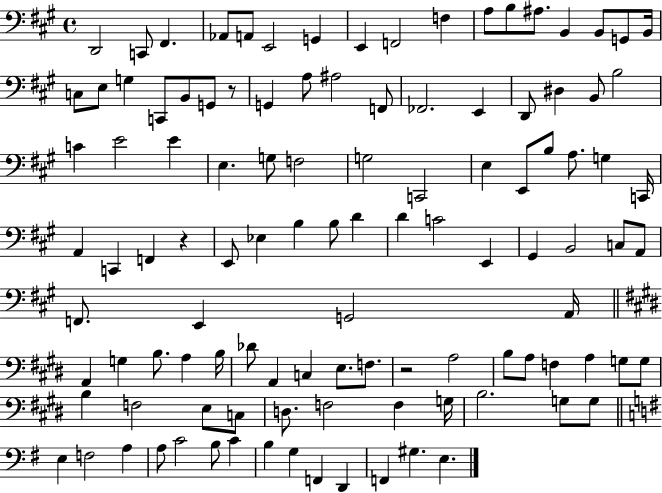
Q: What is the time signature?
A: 4/4